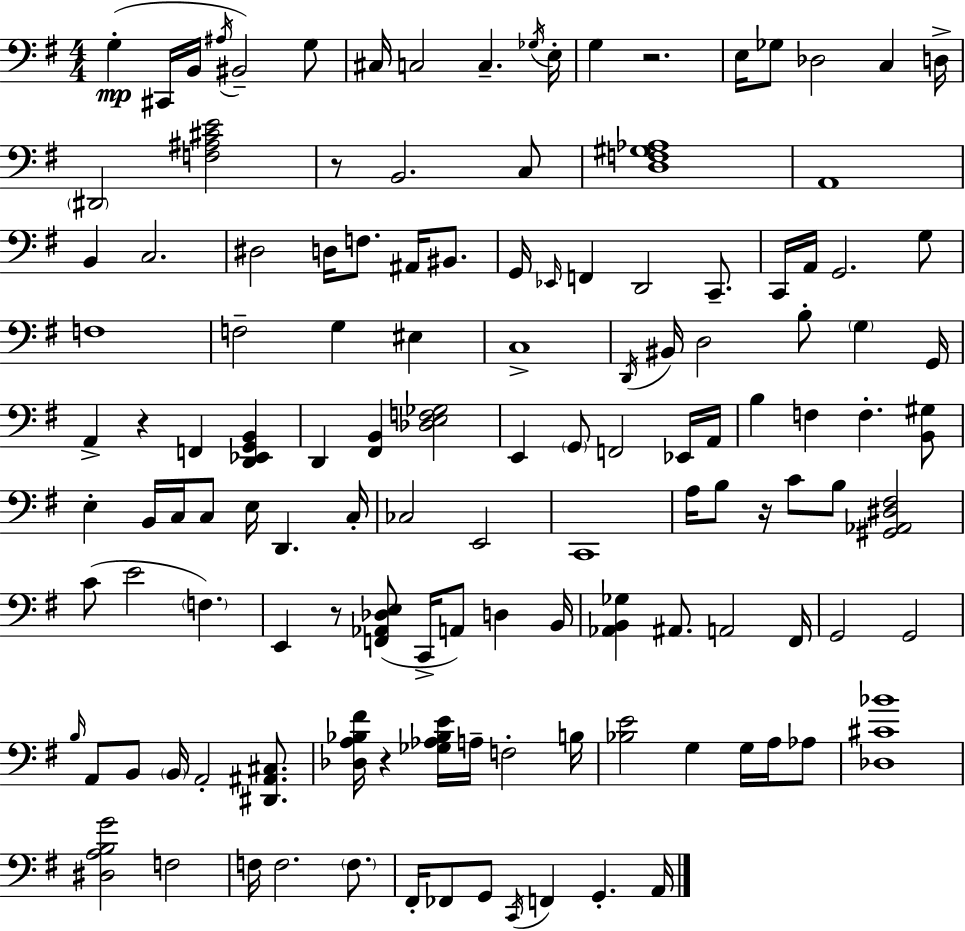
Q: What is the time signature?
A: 4/4